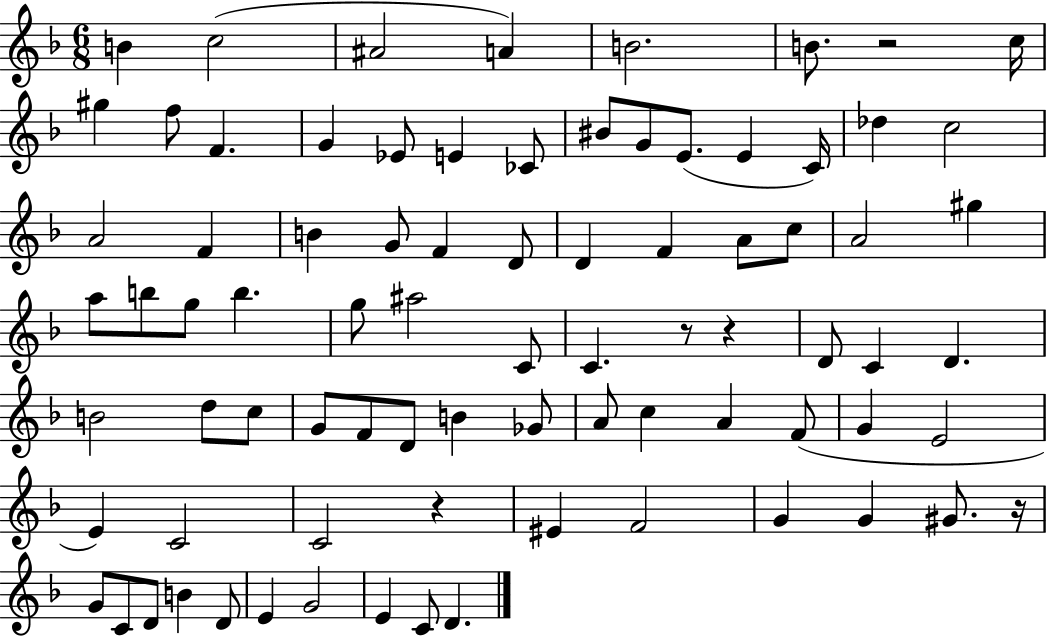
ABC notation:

X:1
T:
M:6/8
L:1/8
K:F
=B2 (c4 | ^A4 =A2) | =B6 | =B3/2 z4 c/2 |
^g2 f F3 | G2 _E =E2 _C | ^B G (E3/2 E2 C/2) | _d2 c4 |
A4 F2 | =B2 G F2 D | D2 F2 A c | A4 ^g2 |
a =b g =b3 | g ^a4 C | C3 z z2 | D C2 D3 |
=B4 d c | G F D =B2 _G | A c2 A2 (F | G2 E4 |
E2) C4 | C4 z2 | ^E2 F4 | G2 G2 ^G3/2 z/2 |
G C D =B2 D | E2 G4 | E2 C D3 |]